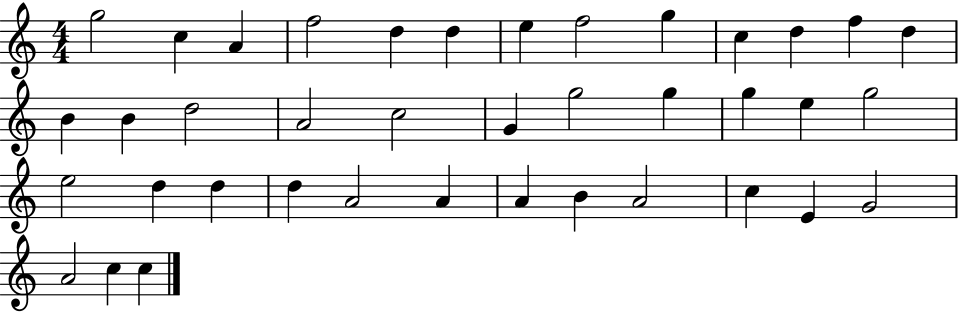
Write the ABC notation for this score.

X:1
T:
M:4/4
L:1/8
K:C
g4 c2 A2 | f4 d2 d2 | e2 f4 g2 | c2 d2 f2 d2 |
B2 B2 d4 | A4 c4 | G2 g4 g2 | g2 e2 g4 |
e4 d2 d2 | d2 A4 A2 | A2 B2 A4 | c2 E2 G4 |
A4 c2 c2 |]